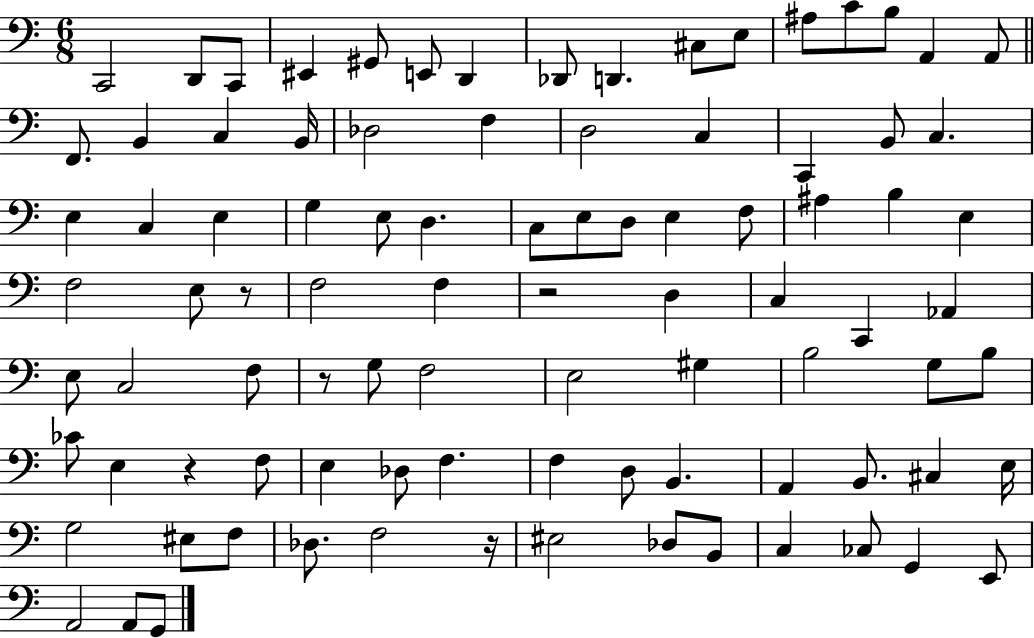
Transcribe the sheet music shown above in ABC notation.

X:1
T:
M:6/8
L:1/8
K:C clef=bass
C,,4 D,, C,, | ^E,,2 ^G,, =E,, D,,2 | _D,, =D,,3 ^C, E, | ^A, C B, =A,,2 =A,, ||
K:C clef=bass
F,,3/2 B,,2 C,2 B,,/2 | _D,4 F,2 | D,4 C,2 | C,,2 B,, C,3 |
E,2 C,2 E,2 | G,2 E, D,3 | C, E, D, E,2 F, | ^A,2 B,2 E,2 |
F,4 E, z | F,4 F,2 | z4 D,2 | C,2 C,,2 _A,,2 |
E, C,4 F, | z G, F,4 | E,4 ^G,2 | B,4 G, B, |
_C E,2 z2 F, | E,2 _D, F,3 | F,2 D, B,,3 | A,,2 B,,3/2 ^C,2 E,/2 |
G,4 ^E, F, | _D,3/2 F,4 z/2 | ^E,4 _D, B,, | C,2 _C, G,,2 E,, |
A,,4 A,, G,, |]